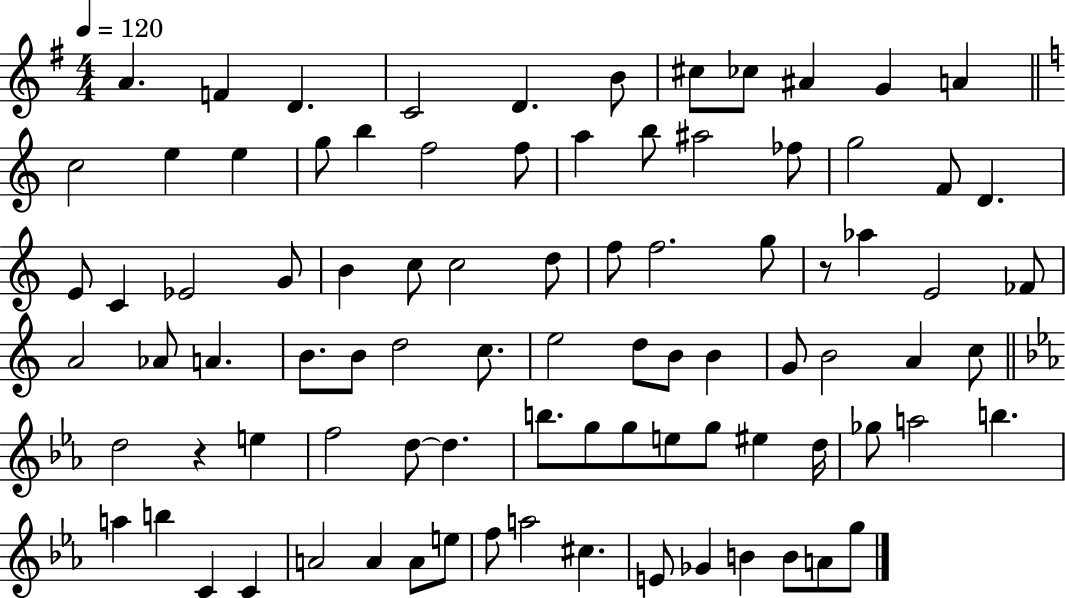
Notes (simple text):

A4/q. F4/q D4/q. C4/h D4/q. B4/e C#5/e Cb5/e A#4/q G4/q A4/q C5/h E5/q E5/q G5/e B5/q F5/h F5/e A5/q B5/e A#5/h Fb5/e G5/h F4/e D4/q. E4/e C4/q Eb4/h G4/e B4/q C5/e C5/h D5/e F5/e F5/h. G5/e R/e Ab5/q E4/h Fb4/e A4/h Ab4/e A4/q. B4/e. B4/e D5/h C5/e. E5/h D5/e B4/e B4/q G4/e B4/h A4/q C5/e D5/h R/q E5/q F5/h D5/e D5/q. B5/e. G5/e G5/e E5/e G5/e E#5/q D5/s Gb5/e A5/h B5/q. A5/q B5/q C4/q C4/q A4/h A4/q A4/e E5/e F5/e A5/h C#5/q. E4/e Gb4/q B4/q B4/e A4/e G5/e